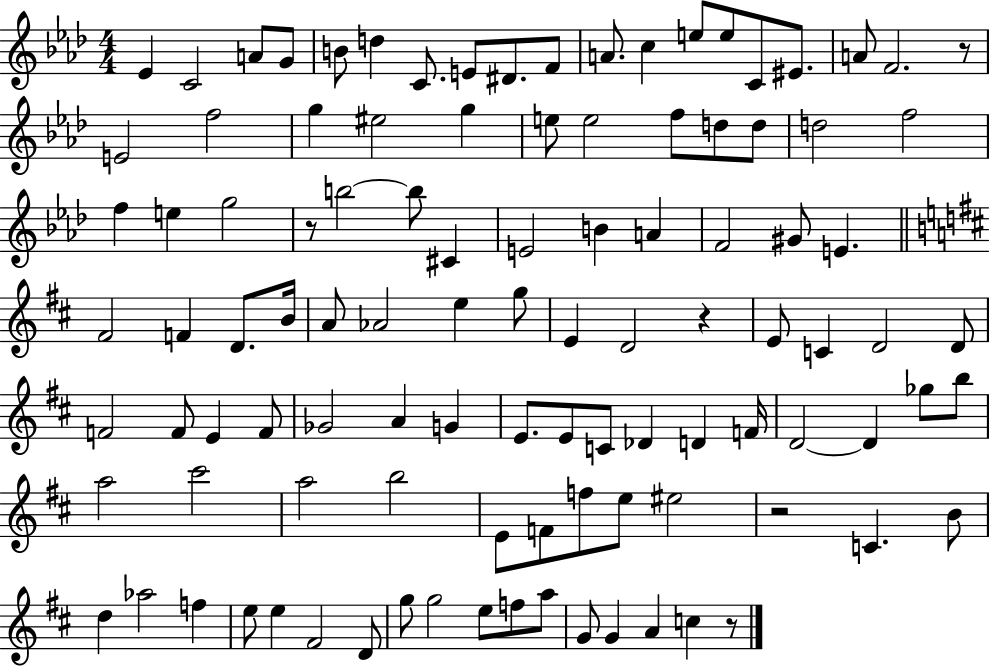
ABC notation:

X:1
T:
M:4/4
L:1/8
K:Ab
E2 C4 =A G | =B =d2 C3/2 =E ^D3/2 F | =A3/2 c2 =e =e C ^E3/2 | =A F6 z |
=E4 f4 | g2 ^e4 g2 | =e =e4 f =d =d | =d4 f4 |
f2 =e2 g4 | z =b4- =b ^C2 | =E4 =B2 =A2 | F4 ^G =E3 ||
K:D
F4 =F2 D3/2 B/2 | A _A4 e2 g | E2 D4 z2 | E =C2 D4 D |
=F4 =F E2 =F | _G4 A2 =G2 | E3/2 E =C _D2 =D2 =F/2 | D4- D2 _g b |
a4 c'4 | a4 b4 | E =F =f e ^e4 | z4 =C3 B |
d2 _a4 =f2 | e e2 F4 D | g g4 e =f a | G G2 A2 =c2 z |]